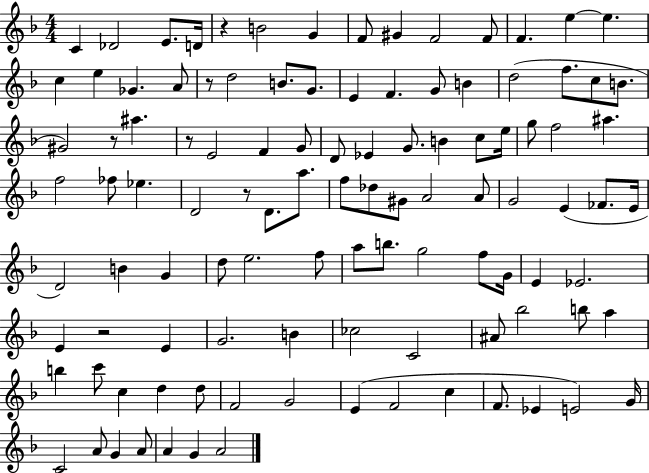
{
  \clef treble
  \numericTimeSignature
  \time 4/4
  \key f \major
  c'4 des'2 e'8. d'16 | r4 b'2 g'4 | f'8 gis'4 f'2 f'8 | f'4. e''4~ e''4. | \break c''4 e''4 ges'4. a'8 | r8 d''2 b'8. g'8. | e'4 f'4. g'8 b'4 | d''2( f''8. c''8 b'8. | \break gis'2) r8 ais''4. | r8 e'2 f'4 g'8 | d'8 ees'4 g'8. b'4 c''8 e''16 | g''8 f''2 ais''4. | \break f''2 fes''8 ees''4. | d'2 r8 d'8. a''8. | f''8 des''8 gis'8 a'2 a'8 | g'2 e'4( fes'8. e'16 | \break d'2) b'4 g'4 | d''8 e''2. f''8 | a''8 b''8. g''2 f''8 g'16 | e'4 ees'2. | \break e'4 r2 e'4 | g'2. b'4 | ces''2 c'2 | ais'8 bes''2 b''8 a''4 | \break b''4 c'''8 c''4 d''4 d''8 | f'2 g'2 | e'4( f'2 c''4 | f'8. ees'4 e'2) g'16 | \break c'2 a'8 g'4 a'8 | a'4 g'4 a'2 | \bar "|."
}